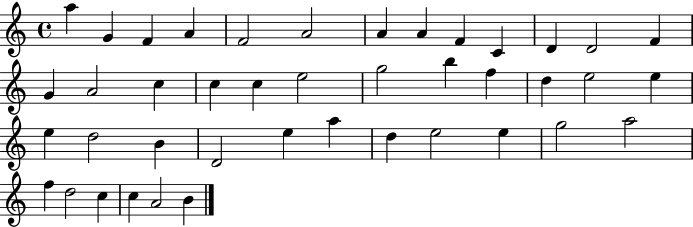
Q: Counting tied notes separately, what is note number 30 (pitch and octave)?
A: E5